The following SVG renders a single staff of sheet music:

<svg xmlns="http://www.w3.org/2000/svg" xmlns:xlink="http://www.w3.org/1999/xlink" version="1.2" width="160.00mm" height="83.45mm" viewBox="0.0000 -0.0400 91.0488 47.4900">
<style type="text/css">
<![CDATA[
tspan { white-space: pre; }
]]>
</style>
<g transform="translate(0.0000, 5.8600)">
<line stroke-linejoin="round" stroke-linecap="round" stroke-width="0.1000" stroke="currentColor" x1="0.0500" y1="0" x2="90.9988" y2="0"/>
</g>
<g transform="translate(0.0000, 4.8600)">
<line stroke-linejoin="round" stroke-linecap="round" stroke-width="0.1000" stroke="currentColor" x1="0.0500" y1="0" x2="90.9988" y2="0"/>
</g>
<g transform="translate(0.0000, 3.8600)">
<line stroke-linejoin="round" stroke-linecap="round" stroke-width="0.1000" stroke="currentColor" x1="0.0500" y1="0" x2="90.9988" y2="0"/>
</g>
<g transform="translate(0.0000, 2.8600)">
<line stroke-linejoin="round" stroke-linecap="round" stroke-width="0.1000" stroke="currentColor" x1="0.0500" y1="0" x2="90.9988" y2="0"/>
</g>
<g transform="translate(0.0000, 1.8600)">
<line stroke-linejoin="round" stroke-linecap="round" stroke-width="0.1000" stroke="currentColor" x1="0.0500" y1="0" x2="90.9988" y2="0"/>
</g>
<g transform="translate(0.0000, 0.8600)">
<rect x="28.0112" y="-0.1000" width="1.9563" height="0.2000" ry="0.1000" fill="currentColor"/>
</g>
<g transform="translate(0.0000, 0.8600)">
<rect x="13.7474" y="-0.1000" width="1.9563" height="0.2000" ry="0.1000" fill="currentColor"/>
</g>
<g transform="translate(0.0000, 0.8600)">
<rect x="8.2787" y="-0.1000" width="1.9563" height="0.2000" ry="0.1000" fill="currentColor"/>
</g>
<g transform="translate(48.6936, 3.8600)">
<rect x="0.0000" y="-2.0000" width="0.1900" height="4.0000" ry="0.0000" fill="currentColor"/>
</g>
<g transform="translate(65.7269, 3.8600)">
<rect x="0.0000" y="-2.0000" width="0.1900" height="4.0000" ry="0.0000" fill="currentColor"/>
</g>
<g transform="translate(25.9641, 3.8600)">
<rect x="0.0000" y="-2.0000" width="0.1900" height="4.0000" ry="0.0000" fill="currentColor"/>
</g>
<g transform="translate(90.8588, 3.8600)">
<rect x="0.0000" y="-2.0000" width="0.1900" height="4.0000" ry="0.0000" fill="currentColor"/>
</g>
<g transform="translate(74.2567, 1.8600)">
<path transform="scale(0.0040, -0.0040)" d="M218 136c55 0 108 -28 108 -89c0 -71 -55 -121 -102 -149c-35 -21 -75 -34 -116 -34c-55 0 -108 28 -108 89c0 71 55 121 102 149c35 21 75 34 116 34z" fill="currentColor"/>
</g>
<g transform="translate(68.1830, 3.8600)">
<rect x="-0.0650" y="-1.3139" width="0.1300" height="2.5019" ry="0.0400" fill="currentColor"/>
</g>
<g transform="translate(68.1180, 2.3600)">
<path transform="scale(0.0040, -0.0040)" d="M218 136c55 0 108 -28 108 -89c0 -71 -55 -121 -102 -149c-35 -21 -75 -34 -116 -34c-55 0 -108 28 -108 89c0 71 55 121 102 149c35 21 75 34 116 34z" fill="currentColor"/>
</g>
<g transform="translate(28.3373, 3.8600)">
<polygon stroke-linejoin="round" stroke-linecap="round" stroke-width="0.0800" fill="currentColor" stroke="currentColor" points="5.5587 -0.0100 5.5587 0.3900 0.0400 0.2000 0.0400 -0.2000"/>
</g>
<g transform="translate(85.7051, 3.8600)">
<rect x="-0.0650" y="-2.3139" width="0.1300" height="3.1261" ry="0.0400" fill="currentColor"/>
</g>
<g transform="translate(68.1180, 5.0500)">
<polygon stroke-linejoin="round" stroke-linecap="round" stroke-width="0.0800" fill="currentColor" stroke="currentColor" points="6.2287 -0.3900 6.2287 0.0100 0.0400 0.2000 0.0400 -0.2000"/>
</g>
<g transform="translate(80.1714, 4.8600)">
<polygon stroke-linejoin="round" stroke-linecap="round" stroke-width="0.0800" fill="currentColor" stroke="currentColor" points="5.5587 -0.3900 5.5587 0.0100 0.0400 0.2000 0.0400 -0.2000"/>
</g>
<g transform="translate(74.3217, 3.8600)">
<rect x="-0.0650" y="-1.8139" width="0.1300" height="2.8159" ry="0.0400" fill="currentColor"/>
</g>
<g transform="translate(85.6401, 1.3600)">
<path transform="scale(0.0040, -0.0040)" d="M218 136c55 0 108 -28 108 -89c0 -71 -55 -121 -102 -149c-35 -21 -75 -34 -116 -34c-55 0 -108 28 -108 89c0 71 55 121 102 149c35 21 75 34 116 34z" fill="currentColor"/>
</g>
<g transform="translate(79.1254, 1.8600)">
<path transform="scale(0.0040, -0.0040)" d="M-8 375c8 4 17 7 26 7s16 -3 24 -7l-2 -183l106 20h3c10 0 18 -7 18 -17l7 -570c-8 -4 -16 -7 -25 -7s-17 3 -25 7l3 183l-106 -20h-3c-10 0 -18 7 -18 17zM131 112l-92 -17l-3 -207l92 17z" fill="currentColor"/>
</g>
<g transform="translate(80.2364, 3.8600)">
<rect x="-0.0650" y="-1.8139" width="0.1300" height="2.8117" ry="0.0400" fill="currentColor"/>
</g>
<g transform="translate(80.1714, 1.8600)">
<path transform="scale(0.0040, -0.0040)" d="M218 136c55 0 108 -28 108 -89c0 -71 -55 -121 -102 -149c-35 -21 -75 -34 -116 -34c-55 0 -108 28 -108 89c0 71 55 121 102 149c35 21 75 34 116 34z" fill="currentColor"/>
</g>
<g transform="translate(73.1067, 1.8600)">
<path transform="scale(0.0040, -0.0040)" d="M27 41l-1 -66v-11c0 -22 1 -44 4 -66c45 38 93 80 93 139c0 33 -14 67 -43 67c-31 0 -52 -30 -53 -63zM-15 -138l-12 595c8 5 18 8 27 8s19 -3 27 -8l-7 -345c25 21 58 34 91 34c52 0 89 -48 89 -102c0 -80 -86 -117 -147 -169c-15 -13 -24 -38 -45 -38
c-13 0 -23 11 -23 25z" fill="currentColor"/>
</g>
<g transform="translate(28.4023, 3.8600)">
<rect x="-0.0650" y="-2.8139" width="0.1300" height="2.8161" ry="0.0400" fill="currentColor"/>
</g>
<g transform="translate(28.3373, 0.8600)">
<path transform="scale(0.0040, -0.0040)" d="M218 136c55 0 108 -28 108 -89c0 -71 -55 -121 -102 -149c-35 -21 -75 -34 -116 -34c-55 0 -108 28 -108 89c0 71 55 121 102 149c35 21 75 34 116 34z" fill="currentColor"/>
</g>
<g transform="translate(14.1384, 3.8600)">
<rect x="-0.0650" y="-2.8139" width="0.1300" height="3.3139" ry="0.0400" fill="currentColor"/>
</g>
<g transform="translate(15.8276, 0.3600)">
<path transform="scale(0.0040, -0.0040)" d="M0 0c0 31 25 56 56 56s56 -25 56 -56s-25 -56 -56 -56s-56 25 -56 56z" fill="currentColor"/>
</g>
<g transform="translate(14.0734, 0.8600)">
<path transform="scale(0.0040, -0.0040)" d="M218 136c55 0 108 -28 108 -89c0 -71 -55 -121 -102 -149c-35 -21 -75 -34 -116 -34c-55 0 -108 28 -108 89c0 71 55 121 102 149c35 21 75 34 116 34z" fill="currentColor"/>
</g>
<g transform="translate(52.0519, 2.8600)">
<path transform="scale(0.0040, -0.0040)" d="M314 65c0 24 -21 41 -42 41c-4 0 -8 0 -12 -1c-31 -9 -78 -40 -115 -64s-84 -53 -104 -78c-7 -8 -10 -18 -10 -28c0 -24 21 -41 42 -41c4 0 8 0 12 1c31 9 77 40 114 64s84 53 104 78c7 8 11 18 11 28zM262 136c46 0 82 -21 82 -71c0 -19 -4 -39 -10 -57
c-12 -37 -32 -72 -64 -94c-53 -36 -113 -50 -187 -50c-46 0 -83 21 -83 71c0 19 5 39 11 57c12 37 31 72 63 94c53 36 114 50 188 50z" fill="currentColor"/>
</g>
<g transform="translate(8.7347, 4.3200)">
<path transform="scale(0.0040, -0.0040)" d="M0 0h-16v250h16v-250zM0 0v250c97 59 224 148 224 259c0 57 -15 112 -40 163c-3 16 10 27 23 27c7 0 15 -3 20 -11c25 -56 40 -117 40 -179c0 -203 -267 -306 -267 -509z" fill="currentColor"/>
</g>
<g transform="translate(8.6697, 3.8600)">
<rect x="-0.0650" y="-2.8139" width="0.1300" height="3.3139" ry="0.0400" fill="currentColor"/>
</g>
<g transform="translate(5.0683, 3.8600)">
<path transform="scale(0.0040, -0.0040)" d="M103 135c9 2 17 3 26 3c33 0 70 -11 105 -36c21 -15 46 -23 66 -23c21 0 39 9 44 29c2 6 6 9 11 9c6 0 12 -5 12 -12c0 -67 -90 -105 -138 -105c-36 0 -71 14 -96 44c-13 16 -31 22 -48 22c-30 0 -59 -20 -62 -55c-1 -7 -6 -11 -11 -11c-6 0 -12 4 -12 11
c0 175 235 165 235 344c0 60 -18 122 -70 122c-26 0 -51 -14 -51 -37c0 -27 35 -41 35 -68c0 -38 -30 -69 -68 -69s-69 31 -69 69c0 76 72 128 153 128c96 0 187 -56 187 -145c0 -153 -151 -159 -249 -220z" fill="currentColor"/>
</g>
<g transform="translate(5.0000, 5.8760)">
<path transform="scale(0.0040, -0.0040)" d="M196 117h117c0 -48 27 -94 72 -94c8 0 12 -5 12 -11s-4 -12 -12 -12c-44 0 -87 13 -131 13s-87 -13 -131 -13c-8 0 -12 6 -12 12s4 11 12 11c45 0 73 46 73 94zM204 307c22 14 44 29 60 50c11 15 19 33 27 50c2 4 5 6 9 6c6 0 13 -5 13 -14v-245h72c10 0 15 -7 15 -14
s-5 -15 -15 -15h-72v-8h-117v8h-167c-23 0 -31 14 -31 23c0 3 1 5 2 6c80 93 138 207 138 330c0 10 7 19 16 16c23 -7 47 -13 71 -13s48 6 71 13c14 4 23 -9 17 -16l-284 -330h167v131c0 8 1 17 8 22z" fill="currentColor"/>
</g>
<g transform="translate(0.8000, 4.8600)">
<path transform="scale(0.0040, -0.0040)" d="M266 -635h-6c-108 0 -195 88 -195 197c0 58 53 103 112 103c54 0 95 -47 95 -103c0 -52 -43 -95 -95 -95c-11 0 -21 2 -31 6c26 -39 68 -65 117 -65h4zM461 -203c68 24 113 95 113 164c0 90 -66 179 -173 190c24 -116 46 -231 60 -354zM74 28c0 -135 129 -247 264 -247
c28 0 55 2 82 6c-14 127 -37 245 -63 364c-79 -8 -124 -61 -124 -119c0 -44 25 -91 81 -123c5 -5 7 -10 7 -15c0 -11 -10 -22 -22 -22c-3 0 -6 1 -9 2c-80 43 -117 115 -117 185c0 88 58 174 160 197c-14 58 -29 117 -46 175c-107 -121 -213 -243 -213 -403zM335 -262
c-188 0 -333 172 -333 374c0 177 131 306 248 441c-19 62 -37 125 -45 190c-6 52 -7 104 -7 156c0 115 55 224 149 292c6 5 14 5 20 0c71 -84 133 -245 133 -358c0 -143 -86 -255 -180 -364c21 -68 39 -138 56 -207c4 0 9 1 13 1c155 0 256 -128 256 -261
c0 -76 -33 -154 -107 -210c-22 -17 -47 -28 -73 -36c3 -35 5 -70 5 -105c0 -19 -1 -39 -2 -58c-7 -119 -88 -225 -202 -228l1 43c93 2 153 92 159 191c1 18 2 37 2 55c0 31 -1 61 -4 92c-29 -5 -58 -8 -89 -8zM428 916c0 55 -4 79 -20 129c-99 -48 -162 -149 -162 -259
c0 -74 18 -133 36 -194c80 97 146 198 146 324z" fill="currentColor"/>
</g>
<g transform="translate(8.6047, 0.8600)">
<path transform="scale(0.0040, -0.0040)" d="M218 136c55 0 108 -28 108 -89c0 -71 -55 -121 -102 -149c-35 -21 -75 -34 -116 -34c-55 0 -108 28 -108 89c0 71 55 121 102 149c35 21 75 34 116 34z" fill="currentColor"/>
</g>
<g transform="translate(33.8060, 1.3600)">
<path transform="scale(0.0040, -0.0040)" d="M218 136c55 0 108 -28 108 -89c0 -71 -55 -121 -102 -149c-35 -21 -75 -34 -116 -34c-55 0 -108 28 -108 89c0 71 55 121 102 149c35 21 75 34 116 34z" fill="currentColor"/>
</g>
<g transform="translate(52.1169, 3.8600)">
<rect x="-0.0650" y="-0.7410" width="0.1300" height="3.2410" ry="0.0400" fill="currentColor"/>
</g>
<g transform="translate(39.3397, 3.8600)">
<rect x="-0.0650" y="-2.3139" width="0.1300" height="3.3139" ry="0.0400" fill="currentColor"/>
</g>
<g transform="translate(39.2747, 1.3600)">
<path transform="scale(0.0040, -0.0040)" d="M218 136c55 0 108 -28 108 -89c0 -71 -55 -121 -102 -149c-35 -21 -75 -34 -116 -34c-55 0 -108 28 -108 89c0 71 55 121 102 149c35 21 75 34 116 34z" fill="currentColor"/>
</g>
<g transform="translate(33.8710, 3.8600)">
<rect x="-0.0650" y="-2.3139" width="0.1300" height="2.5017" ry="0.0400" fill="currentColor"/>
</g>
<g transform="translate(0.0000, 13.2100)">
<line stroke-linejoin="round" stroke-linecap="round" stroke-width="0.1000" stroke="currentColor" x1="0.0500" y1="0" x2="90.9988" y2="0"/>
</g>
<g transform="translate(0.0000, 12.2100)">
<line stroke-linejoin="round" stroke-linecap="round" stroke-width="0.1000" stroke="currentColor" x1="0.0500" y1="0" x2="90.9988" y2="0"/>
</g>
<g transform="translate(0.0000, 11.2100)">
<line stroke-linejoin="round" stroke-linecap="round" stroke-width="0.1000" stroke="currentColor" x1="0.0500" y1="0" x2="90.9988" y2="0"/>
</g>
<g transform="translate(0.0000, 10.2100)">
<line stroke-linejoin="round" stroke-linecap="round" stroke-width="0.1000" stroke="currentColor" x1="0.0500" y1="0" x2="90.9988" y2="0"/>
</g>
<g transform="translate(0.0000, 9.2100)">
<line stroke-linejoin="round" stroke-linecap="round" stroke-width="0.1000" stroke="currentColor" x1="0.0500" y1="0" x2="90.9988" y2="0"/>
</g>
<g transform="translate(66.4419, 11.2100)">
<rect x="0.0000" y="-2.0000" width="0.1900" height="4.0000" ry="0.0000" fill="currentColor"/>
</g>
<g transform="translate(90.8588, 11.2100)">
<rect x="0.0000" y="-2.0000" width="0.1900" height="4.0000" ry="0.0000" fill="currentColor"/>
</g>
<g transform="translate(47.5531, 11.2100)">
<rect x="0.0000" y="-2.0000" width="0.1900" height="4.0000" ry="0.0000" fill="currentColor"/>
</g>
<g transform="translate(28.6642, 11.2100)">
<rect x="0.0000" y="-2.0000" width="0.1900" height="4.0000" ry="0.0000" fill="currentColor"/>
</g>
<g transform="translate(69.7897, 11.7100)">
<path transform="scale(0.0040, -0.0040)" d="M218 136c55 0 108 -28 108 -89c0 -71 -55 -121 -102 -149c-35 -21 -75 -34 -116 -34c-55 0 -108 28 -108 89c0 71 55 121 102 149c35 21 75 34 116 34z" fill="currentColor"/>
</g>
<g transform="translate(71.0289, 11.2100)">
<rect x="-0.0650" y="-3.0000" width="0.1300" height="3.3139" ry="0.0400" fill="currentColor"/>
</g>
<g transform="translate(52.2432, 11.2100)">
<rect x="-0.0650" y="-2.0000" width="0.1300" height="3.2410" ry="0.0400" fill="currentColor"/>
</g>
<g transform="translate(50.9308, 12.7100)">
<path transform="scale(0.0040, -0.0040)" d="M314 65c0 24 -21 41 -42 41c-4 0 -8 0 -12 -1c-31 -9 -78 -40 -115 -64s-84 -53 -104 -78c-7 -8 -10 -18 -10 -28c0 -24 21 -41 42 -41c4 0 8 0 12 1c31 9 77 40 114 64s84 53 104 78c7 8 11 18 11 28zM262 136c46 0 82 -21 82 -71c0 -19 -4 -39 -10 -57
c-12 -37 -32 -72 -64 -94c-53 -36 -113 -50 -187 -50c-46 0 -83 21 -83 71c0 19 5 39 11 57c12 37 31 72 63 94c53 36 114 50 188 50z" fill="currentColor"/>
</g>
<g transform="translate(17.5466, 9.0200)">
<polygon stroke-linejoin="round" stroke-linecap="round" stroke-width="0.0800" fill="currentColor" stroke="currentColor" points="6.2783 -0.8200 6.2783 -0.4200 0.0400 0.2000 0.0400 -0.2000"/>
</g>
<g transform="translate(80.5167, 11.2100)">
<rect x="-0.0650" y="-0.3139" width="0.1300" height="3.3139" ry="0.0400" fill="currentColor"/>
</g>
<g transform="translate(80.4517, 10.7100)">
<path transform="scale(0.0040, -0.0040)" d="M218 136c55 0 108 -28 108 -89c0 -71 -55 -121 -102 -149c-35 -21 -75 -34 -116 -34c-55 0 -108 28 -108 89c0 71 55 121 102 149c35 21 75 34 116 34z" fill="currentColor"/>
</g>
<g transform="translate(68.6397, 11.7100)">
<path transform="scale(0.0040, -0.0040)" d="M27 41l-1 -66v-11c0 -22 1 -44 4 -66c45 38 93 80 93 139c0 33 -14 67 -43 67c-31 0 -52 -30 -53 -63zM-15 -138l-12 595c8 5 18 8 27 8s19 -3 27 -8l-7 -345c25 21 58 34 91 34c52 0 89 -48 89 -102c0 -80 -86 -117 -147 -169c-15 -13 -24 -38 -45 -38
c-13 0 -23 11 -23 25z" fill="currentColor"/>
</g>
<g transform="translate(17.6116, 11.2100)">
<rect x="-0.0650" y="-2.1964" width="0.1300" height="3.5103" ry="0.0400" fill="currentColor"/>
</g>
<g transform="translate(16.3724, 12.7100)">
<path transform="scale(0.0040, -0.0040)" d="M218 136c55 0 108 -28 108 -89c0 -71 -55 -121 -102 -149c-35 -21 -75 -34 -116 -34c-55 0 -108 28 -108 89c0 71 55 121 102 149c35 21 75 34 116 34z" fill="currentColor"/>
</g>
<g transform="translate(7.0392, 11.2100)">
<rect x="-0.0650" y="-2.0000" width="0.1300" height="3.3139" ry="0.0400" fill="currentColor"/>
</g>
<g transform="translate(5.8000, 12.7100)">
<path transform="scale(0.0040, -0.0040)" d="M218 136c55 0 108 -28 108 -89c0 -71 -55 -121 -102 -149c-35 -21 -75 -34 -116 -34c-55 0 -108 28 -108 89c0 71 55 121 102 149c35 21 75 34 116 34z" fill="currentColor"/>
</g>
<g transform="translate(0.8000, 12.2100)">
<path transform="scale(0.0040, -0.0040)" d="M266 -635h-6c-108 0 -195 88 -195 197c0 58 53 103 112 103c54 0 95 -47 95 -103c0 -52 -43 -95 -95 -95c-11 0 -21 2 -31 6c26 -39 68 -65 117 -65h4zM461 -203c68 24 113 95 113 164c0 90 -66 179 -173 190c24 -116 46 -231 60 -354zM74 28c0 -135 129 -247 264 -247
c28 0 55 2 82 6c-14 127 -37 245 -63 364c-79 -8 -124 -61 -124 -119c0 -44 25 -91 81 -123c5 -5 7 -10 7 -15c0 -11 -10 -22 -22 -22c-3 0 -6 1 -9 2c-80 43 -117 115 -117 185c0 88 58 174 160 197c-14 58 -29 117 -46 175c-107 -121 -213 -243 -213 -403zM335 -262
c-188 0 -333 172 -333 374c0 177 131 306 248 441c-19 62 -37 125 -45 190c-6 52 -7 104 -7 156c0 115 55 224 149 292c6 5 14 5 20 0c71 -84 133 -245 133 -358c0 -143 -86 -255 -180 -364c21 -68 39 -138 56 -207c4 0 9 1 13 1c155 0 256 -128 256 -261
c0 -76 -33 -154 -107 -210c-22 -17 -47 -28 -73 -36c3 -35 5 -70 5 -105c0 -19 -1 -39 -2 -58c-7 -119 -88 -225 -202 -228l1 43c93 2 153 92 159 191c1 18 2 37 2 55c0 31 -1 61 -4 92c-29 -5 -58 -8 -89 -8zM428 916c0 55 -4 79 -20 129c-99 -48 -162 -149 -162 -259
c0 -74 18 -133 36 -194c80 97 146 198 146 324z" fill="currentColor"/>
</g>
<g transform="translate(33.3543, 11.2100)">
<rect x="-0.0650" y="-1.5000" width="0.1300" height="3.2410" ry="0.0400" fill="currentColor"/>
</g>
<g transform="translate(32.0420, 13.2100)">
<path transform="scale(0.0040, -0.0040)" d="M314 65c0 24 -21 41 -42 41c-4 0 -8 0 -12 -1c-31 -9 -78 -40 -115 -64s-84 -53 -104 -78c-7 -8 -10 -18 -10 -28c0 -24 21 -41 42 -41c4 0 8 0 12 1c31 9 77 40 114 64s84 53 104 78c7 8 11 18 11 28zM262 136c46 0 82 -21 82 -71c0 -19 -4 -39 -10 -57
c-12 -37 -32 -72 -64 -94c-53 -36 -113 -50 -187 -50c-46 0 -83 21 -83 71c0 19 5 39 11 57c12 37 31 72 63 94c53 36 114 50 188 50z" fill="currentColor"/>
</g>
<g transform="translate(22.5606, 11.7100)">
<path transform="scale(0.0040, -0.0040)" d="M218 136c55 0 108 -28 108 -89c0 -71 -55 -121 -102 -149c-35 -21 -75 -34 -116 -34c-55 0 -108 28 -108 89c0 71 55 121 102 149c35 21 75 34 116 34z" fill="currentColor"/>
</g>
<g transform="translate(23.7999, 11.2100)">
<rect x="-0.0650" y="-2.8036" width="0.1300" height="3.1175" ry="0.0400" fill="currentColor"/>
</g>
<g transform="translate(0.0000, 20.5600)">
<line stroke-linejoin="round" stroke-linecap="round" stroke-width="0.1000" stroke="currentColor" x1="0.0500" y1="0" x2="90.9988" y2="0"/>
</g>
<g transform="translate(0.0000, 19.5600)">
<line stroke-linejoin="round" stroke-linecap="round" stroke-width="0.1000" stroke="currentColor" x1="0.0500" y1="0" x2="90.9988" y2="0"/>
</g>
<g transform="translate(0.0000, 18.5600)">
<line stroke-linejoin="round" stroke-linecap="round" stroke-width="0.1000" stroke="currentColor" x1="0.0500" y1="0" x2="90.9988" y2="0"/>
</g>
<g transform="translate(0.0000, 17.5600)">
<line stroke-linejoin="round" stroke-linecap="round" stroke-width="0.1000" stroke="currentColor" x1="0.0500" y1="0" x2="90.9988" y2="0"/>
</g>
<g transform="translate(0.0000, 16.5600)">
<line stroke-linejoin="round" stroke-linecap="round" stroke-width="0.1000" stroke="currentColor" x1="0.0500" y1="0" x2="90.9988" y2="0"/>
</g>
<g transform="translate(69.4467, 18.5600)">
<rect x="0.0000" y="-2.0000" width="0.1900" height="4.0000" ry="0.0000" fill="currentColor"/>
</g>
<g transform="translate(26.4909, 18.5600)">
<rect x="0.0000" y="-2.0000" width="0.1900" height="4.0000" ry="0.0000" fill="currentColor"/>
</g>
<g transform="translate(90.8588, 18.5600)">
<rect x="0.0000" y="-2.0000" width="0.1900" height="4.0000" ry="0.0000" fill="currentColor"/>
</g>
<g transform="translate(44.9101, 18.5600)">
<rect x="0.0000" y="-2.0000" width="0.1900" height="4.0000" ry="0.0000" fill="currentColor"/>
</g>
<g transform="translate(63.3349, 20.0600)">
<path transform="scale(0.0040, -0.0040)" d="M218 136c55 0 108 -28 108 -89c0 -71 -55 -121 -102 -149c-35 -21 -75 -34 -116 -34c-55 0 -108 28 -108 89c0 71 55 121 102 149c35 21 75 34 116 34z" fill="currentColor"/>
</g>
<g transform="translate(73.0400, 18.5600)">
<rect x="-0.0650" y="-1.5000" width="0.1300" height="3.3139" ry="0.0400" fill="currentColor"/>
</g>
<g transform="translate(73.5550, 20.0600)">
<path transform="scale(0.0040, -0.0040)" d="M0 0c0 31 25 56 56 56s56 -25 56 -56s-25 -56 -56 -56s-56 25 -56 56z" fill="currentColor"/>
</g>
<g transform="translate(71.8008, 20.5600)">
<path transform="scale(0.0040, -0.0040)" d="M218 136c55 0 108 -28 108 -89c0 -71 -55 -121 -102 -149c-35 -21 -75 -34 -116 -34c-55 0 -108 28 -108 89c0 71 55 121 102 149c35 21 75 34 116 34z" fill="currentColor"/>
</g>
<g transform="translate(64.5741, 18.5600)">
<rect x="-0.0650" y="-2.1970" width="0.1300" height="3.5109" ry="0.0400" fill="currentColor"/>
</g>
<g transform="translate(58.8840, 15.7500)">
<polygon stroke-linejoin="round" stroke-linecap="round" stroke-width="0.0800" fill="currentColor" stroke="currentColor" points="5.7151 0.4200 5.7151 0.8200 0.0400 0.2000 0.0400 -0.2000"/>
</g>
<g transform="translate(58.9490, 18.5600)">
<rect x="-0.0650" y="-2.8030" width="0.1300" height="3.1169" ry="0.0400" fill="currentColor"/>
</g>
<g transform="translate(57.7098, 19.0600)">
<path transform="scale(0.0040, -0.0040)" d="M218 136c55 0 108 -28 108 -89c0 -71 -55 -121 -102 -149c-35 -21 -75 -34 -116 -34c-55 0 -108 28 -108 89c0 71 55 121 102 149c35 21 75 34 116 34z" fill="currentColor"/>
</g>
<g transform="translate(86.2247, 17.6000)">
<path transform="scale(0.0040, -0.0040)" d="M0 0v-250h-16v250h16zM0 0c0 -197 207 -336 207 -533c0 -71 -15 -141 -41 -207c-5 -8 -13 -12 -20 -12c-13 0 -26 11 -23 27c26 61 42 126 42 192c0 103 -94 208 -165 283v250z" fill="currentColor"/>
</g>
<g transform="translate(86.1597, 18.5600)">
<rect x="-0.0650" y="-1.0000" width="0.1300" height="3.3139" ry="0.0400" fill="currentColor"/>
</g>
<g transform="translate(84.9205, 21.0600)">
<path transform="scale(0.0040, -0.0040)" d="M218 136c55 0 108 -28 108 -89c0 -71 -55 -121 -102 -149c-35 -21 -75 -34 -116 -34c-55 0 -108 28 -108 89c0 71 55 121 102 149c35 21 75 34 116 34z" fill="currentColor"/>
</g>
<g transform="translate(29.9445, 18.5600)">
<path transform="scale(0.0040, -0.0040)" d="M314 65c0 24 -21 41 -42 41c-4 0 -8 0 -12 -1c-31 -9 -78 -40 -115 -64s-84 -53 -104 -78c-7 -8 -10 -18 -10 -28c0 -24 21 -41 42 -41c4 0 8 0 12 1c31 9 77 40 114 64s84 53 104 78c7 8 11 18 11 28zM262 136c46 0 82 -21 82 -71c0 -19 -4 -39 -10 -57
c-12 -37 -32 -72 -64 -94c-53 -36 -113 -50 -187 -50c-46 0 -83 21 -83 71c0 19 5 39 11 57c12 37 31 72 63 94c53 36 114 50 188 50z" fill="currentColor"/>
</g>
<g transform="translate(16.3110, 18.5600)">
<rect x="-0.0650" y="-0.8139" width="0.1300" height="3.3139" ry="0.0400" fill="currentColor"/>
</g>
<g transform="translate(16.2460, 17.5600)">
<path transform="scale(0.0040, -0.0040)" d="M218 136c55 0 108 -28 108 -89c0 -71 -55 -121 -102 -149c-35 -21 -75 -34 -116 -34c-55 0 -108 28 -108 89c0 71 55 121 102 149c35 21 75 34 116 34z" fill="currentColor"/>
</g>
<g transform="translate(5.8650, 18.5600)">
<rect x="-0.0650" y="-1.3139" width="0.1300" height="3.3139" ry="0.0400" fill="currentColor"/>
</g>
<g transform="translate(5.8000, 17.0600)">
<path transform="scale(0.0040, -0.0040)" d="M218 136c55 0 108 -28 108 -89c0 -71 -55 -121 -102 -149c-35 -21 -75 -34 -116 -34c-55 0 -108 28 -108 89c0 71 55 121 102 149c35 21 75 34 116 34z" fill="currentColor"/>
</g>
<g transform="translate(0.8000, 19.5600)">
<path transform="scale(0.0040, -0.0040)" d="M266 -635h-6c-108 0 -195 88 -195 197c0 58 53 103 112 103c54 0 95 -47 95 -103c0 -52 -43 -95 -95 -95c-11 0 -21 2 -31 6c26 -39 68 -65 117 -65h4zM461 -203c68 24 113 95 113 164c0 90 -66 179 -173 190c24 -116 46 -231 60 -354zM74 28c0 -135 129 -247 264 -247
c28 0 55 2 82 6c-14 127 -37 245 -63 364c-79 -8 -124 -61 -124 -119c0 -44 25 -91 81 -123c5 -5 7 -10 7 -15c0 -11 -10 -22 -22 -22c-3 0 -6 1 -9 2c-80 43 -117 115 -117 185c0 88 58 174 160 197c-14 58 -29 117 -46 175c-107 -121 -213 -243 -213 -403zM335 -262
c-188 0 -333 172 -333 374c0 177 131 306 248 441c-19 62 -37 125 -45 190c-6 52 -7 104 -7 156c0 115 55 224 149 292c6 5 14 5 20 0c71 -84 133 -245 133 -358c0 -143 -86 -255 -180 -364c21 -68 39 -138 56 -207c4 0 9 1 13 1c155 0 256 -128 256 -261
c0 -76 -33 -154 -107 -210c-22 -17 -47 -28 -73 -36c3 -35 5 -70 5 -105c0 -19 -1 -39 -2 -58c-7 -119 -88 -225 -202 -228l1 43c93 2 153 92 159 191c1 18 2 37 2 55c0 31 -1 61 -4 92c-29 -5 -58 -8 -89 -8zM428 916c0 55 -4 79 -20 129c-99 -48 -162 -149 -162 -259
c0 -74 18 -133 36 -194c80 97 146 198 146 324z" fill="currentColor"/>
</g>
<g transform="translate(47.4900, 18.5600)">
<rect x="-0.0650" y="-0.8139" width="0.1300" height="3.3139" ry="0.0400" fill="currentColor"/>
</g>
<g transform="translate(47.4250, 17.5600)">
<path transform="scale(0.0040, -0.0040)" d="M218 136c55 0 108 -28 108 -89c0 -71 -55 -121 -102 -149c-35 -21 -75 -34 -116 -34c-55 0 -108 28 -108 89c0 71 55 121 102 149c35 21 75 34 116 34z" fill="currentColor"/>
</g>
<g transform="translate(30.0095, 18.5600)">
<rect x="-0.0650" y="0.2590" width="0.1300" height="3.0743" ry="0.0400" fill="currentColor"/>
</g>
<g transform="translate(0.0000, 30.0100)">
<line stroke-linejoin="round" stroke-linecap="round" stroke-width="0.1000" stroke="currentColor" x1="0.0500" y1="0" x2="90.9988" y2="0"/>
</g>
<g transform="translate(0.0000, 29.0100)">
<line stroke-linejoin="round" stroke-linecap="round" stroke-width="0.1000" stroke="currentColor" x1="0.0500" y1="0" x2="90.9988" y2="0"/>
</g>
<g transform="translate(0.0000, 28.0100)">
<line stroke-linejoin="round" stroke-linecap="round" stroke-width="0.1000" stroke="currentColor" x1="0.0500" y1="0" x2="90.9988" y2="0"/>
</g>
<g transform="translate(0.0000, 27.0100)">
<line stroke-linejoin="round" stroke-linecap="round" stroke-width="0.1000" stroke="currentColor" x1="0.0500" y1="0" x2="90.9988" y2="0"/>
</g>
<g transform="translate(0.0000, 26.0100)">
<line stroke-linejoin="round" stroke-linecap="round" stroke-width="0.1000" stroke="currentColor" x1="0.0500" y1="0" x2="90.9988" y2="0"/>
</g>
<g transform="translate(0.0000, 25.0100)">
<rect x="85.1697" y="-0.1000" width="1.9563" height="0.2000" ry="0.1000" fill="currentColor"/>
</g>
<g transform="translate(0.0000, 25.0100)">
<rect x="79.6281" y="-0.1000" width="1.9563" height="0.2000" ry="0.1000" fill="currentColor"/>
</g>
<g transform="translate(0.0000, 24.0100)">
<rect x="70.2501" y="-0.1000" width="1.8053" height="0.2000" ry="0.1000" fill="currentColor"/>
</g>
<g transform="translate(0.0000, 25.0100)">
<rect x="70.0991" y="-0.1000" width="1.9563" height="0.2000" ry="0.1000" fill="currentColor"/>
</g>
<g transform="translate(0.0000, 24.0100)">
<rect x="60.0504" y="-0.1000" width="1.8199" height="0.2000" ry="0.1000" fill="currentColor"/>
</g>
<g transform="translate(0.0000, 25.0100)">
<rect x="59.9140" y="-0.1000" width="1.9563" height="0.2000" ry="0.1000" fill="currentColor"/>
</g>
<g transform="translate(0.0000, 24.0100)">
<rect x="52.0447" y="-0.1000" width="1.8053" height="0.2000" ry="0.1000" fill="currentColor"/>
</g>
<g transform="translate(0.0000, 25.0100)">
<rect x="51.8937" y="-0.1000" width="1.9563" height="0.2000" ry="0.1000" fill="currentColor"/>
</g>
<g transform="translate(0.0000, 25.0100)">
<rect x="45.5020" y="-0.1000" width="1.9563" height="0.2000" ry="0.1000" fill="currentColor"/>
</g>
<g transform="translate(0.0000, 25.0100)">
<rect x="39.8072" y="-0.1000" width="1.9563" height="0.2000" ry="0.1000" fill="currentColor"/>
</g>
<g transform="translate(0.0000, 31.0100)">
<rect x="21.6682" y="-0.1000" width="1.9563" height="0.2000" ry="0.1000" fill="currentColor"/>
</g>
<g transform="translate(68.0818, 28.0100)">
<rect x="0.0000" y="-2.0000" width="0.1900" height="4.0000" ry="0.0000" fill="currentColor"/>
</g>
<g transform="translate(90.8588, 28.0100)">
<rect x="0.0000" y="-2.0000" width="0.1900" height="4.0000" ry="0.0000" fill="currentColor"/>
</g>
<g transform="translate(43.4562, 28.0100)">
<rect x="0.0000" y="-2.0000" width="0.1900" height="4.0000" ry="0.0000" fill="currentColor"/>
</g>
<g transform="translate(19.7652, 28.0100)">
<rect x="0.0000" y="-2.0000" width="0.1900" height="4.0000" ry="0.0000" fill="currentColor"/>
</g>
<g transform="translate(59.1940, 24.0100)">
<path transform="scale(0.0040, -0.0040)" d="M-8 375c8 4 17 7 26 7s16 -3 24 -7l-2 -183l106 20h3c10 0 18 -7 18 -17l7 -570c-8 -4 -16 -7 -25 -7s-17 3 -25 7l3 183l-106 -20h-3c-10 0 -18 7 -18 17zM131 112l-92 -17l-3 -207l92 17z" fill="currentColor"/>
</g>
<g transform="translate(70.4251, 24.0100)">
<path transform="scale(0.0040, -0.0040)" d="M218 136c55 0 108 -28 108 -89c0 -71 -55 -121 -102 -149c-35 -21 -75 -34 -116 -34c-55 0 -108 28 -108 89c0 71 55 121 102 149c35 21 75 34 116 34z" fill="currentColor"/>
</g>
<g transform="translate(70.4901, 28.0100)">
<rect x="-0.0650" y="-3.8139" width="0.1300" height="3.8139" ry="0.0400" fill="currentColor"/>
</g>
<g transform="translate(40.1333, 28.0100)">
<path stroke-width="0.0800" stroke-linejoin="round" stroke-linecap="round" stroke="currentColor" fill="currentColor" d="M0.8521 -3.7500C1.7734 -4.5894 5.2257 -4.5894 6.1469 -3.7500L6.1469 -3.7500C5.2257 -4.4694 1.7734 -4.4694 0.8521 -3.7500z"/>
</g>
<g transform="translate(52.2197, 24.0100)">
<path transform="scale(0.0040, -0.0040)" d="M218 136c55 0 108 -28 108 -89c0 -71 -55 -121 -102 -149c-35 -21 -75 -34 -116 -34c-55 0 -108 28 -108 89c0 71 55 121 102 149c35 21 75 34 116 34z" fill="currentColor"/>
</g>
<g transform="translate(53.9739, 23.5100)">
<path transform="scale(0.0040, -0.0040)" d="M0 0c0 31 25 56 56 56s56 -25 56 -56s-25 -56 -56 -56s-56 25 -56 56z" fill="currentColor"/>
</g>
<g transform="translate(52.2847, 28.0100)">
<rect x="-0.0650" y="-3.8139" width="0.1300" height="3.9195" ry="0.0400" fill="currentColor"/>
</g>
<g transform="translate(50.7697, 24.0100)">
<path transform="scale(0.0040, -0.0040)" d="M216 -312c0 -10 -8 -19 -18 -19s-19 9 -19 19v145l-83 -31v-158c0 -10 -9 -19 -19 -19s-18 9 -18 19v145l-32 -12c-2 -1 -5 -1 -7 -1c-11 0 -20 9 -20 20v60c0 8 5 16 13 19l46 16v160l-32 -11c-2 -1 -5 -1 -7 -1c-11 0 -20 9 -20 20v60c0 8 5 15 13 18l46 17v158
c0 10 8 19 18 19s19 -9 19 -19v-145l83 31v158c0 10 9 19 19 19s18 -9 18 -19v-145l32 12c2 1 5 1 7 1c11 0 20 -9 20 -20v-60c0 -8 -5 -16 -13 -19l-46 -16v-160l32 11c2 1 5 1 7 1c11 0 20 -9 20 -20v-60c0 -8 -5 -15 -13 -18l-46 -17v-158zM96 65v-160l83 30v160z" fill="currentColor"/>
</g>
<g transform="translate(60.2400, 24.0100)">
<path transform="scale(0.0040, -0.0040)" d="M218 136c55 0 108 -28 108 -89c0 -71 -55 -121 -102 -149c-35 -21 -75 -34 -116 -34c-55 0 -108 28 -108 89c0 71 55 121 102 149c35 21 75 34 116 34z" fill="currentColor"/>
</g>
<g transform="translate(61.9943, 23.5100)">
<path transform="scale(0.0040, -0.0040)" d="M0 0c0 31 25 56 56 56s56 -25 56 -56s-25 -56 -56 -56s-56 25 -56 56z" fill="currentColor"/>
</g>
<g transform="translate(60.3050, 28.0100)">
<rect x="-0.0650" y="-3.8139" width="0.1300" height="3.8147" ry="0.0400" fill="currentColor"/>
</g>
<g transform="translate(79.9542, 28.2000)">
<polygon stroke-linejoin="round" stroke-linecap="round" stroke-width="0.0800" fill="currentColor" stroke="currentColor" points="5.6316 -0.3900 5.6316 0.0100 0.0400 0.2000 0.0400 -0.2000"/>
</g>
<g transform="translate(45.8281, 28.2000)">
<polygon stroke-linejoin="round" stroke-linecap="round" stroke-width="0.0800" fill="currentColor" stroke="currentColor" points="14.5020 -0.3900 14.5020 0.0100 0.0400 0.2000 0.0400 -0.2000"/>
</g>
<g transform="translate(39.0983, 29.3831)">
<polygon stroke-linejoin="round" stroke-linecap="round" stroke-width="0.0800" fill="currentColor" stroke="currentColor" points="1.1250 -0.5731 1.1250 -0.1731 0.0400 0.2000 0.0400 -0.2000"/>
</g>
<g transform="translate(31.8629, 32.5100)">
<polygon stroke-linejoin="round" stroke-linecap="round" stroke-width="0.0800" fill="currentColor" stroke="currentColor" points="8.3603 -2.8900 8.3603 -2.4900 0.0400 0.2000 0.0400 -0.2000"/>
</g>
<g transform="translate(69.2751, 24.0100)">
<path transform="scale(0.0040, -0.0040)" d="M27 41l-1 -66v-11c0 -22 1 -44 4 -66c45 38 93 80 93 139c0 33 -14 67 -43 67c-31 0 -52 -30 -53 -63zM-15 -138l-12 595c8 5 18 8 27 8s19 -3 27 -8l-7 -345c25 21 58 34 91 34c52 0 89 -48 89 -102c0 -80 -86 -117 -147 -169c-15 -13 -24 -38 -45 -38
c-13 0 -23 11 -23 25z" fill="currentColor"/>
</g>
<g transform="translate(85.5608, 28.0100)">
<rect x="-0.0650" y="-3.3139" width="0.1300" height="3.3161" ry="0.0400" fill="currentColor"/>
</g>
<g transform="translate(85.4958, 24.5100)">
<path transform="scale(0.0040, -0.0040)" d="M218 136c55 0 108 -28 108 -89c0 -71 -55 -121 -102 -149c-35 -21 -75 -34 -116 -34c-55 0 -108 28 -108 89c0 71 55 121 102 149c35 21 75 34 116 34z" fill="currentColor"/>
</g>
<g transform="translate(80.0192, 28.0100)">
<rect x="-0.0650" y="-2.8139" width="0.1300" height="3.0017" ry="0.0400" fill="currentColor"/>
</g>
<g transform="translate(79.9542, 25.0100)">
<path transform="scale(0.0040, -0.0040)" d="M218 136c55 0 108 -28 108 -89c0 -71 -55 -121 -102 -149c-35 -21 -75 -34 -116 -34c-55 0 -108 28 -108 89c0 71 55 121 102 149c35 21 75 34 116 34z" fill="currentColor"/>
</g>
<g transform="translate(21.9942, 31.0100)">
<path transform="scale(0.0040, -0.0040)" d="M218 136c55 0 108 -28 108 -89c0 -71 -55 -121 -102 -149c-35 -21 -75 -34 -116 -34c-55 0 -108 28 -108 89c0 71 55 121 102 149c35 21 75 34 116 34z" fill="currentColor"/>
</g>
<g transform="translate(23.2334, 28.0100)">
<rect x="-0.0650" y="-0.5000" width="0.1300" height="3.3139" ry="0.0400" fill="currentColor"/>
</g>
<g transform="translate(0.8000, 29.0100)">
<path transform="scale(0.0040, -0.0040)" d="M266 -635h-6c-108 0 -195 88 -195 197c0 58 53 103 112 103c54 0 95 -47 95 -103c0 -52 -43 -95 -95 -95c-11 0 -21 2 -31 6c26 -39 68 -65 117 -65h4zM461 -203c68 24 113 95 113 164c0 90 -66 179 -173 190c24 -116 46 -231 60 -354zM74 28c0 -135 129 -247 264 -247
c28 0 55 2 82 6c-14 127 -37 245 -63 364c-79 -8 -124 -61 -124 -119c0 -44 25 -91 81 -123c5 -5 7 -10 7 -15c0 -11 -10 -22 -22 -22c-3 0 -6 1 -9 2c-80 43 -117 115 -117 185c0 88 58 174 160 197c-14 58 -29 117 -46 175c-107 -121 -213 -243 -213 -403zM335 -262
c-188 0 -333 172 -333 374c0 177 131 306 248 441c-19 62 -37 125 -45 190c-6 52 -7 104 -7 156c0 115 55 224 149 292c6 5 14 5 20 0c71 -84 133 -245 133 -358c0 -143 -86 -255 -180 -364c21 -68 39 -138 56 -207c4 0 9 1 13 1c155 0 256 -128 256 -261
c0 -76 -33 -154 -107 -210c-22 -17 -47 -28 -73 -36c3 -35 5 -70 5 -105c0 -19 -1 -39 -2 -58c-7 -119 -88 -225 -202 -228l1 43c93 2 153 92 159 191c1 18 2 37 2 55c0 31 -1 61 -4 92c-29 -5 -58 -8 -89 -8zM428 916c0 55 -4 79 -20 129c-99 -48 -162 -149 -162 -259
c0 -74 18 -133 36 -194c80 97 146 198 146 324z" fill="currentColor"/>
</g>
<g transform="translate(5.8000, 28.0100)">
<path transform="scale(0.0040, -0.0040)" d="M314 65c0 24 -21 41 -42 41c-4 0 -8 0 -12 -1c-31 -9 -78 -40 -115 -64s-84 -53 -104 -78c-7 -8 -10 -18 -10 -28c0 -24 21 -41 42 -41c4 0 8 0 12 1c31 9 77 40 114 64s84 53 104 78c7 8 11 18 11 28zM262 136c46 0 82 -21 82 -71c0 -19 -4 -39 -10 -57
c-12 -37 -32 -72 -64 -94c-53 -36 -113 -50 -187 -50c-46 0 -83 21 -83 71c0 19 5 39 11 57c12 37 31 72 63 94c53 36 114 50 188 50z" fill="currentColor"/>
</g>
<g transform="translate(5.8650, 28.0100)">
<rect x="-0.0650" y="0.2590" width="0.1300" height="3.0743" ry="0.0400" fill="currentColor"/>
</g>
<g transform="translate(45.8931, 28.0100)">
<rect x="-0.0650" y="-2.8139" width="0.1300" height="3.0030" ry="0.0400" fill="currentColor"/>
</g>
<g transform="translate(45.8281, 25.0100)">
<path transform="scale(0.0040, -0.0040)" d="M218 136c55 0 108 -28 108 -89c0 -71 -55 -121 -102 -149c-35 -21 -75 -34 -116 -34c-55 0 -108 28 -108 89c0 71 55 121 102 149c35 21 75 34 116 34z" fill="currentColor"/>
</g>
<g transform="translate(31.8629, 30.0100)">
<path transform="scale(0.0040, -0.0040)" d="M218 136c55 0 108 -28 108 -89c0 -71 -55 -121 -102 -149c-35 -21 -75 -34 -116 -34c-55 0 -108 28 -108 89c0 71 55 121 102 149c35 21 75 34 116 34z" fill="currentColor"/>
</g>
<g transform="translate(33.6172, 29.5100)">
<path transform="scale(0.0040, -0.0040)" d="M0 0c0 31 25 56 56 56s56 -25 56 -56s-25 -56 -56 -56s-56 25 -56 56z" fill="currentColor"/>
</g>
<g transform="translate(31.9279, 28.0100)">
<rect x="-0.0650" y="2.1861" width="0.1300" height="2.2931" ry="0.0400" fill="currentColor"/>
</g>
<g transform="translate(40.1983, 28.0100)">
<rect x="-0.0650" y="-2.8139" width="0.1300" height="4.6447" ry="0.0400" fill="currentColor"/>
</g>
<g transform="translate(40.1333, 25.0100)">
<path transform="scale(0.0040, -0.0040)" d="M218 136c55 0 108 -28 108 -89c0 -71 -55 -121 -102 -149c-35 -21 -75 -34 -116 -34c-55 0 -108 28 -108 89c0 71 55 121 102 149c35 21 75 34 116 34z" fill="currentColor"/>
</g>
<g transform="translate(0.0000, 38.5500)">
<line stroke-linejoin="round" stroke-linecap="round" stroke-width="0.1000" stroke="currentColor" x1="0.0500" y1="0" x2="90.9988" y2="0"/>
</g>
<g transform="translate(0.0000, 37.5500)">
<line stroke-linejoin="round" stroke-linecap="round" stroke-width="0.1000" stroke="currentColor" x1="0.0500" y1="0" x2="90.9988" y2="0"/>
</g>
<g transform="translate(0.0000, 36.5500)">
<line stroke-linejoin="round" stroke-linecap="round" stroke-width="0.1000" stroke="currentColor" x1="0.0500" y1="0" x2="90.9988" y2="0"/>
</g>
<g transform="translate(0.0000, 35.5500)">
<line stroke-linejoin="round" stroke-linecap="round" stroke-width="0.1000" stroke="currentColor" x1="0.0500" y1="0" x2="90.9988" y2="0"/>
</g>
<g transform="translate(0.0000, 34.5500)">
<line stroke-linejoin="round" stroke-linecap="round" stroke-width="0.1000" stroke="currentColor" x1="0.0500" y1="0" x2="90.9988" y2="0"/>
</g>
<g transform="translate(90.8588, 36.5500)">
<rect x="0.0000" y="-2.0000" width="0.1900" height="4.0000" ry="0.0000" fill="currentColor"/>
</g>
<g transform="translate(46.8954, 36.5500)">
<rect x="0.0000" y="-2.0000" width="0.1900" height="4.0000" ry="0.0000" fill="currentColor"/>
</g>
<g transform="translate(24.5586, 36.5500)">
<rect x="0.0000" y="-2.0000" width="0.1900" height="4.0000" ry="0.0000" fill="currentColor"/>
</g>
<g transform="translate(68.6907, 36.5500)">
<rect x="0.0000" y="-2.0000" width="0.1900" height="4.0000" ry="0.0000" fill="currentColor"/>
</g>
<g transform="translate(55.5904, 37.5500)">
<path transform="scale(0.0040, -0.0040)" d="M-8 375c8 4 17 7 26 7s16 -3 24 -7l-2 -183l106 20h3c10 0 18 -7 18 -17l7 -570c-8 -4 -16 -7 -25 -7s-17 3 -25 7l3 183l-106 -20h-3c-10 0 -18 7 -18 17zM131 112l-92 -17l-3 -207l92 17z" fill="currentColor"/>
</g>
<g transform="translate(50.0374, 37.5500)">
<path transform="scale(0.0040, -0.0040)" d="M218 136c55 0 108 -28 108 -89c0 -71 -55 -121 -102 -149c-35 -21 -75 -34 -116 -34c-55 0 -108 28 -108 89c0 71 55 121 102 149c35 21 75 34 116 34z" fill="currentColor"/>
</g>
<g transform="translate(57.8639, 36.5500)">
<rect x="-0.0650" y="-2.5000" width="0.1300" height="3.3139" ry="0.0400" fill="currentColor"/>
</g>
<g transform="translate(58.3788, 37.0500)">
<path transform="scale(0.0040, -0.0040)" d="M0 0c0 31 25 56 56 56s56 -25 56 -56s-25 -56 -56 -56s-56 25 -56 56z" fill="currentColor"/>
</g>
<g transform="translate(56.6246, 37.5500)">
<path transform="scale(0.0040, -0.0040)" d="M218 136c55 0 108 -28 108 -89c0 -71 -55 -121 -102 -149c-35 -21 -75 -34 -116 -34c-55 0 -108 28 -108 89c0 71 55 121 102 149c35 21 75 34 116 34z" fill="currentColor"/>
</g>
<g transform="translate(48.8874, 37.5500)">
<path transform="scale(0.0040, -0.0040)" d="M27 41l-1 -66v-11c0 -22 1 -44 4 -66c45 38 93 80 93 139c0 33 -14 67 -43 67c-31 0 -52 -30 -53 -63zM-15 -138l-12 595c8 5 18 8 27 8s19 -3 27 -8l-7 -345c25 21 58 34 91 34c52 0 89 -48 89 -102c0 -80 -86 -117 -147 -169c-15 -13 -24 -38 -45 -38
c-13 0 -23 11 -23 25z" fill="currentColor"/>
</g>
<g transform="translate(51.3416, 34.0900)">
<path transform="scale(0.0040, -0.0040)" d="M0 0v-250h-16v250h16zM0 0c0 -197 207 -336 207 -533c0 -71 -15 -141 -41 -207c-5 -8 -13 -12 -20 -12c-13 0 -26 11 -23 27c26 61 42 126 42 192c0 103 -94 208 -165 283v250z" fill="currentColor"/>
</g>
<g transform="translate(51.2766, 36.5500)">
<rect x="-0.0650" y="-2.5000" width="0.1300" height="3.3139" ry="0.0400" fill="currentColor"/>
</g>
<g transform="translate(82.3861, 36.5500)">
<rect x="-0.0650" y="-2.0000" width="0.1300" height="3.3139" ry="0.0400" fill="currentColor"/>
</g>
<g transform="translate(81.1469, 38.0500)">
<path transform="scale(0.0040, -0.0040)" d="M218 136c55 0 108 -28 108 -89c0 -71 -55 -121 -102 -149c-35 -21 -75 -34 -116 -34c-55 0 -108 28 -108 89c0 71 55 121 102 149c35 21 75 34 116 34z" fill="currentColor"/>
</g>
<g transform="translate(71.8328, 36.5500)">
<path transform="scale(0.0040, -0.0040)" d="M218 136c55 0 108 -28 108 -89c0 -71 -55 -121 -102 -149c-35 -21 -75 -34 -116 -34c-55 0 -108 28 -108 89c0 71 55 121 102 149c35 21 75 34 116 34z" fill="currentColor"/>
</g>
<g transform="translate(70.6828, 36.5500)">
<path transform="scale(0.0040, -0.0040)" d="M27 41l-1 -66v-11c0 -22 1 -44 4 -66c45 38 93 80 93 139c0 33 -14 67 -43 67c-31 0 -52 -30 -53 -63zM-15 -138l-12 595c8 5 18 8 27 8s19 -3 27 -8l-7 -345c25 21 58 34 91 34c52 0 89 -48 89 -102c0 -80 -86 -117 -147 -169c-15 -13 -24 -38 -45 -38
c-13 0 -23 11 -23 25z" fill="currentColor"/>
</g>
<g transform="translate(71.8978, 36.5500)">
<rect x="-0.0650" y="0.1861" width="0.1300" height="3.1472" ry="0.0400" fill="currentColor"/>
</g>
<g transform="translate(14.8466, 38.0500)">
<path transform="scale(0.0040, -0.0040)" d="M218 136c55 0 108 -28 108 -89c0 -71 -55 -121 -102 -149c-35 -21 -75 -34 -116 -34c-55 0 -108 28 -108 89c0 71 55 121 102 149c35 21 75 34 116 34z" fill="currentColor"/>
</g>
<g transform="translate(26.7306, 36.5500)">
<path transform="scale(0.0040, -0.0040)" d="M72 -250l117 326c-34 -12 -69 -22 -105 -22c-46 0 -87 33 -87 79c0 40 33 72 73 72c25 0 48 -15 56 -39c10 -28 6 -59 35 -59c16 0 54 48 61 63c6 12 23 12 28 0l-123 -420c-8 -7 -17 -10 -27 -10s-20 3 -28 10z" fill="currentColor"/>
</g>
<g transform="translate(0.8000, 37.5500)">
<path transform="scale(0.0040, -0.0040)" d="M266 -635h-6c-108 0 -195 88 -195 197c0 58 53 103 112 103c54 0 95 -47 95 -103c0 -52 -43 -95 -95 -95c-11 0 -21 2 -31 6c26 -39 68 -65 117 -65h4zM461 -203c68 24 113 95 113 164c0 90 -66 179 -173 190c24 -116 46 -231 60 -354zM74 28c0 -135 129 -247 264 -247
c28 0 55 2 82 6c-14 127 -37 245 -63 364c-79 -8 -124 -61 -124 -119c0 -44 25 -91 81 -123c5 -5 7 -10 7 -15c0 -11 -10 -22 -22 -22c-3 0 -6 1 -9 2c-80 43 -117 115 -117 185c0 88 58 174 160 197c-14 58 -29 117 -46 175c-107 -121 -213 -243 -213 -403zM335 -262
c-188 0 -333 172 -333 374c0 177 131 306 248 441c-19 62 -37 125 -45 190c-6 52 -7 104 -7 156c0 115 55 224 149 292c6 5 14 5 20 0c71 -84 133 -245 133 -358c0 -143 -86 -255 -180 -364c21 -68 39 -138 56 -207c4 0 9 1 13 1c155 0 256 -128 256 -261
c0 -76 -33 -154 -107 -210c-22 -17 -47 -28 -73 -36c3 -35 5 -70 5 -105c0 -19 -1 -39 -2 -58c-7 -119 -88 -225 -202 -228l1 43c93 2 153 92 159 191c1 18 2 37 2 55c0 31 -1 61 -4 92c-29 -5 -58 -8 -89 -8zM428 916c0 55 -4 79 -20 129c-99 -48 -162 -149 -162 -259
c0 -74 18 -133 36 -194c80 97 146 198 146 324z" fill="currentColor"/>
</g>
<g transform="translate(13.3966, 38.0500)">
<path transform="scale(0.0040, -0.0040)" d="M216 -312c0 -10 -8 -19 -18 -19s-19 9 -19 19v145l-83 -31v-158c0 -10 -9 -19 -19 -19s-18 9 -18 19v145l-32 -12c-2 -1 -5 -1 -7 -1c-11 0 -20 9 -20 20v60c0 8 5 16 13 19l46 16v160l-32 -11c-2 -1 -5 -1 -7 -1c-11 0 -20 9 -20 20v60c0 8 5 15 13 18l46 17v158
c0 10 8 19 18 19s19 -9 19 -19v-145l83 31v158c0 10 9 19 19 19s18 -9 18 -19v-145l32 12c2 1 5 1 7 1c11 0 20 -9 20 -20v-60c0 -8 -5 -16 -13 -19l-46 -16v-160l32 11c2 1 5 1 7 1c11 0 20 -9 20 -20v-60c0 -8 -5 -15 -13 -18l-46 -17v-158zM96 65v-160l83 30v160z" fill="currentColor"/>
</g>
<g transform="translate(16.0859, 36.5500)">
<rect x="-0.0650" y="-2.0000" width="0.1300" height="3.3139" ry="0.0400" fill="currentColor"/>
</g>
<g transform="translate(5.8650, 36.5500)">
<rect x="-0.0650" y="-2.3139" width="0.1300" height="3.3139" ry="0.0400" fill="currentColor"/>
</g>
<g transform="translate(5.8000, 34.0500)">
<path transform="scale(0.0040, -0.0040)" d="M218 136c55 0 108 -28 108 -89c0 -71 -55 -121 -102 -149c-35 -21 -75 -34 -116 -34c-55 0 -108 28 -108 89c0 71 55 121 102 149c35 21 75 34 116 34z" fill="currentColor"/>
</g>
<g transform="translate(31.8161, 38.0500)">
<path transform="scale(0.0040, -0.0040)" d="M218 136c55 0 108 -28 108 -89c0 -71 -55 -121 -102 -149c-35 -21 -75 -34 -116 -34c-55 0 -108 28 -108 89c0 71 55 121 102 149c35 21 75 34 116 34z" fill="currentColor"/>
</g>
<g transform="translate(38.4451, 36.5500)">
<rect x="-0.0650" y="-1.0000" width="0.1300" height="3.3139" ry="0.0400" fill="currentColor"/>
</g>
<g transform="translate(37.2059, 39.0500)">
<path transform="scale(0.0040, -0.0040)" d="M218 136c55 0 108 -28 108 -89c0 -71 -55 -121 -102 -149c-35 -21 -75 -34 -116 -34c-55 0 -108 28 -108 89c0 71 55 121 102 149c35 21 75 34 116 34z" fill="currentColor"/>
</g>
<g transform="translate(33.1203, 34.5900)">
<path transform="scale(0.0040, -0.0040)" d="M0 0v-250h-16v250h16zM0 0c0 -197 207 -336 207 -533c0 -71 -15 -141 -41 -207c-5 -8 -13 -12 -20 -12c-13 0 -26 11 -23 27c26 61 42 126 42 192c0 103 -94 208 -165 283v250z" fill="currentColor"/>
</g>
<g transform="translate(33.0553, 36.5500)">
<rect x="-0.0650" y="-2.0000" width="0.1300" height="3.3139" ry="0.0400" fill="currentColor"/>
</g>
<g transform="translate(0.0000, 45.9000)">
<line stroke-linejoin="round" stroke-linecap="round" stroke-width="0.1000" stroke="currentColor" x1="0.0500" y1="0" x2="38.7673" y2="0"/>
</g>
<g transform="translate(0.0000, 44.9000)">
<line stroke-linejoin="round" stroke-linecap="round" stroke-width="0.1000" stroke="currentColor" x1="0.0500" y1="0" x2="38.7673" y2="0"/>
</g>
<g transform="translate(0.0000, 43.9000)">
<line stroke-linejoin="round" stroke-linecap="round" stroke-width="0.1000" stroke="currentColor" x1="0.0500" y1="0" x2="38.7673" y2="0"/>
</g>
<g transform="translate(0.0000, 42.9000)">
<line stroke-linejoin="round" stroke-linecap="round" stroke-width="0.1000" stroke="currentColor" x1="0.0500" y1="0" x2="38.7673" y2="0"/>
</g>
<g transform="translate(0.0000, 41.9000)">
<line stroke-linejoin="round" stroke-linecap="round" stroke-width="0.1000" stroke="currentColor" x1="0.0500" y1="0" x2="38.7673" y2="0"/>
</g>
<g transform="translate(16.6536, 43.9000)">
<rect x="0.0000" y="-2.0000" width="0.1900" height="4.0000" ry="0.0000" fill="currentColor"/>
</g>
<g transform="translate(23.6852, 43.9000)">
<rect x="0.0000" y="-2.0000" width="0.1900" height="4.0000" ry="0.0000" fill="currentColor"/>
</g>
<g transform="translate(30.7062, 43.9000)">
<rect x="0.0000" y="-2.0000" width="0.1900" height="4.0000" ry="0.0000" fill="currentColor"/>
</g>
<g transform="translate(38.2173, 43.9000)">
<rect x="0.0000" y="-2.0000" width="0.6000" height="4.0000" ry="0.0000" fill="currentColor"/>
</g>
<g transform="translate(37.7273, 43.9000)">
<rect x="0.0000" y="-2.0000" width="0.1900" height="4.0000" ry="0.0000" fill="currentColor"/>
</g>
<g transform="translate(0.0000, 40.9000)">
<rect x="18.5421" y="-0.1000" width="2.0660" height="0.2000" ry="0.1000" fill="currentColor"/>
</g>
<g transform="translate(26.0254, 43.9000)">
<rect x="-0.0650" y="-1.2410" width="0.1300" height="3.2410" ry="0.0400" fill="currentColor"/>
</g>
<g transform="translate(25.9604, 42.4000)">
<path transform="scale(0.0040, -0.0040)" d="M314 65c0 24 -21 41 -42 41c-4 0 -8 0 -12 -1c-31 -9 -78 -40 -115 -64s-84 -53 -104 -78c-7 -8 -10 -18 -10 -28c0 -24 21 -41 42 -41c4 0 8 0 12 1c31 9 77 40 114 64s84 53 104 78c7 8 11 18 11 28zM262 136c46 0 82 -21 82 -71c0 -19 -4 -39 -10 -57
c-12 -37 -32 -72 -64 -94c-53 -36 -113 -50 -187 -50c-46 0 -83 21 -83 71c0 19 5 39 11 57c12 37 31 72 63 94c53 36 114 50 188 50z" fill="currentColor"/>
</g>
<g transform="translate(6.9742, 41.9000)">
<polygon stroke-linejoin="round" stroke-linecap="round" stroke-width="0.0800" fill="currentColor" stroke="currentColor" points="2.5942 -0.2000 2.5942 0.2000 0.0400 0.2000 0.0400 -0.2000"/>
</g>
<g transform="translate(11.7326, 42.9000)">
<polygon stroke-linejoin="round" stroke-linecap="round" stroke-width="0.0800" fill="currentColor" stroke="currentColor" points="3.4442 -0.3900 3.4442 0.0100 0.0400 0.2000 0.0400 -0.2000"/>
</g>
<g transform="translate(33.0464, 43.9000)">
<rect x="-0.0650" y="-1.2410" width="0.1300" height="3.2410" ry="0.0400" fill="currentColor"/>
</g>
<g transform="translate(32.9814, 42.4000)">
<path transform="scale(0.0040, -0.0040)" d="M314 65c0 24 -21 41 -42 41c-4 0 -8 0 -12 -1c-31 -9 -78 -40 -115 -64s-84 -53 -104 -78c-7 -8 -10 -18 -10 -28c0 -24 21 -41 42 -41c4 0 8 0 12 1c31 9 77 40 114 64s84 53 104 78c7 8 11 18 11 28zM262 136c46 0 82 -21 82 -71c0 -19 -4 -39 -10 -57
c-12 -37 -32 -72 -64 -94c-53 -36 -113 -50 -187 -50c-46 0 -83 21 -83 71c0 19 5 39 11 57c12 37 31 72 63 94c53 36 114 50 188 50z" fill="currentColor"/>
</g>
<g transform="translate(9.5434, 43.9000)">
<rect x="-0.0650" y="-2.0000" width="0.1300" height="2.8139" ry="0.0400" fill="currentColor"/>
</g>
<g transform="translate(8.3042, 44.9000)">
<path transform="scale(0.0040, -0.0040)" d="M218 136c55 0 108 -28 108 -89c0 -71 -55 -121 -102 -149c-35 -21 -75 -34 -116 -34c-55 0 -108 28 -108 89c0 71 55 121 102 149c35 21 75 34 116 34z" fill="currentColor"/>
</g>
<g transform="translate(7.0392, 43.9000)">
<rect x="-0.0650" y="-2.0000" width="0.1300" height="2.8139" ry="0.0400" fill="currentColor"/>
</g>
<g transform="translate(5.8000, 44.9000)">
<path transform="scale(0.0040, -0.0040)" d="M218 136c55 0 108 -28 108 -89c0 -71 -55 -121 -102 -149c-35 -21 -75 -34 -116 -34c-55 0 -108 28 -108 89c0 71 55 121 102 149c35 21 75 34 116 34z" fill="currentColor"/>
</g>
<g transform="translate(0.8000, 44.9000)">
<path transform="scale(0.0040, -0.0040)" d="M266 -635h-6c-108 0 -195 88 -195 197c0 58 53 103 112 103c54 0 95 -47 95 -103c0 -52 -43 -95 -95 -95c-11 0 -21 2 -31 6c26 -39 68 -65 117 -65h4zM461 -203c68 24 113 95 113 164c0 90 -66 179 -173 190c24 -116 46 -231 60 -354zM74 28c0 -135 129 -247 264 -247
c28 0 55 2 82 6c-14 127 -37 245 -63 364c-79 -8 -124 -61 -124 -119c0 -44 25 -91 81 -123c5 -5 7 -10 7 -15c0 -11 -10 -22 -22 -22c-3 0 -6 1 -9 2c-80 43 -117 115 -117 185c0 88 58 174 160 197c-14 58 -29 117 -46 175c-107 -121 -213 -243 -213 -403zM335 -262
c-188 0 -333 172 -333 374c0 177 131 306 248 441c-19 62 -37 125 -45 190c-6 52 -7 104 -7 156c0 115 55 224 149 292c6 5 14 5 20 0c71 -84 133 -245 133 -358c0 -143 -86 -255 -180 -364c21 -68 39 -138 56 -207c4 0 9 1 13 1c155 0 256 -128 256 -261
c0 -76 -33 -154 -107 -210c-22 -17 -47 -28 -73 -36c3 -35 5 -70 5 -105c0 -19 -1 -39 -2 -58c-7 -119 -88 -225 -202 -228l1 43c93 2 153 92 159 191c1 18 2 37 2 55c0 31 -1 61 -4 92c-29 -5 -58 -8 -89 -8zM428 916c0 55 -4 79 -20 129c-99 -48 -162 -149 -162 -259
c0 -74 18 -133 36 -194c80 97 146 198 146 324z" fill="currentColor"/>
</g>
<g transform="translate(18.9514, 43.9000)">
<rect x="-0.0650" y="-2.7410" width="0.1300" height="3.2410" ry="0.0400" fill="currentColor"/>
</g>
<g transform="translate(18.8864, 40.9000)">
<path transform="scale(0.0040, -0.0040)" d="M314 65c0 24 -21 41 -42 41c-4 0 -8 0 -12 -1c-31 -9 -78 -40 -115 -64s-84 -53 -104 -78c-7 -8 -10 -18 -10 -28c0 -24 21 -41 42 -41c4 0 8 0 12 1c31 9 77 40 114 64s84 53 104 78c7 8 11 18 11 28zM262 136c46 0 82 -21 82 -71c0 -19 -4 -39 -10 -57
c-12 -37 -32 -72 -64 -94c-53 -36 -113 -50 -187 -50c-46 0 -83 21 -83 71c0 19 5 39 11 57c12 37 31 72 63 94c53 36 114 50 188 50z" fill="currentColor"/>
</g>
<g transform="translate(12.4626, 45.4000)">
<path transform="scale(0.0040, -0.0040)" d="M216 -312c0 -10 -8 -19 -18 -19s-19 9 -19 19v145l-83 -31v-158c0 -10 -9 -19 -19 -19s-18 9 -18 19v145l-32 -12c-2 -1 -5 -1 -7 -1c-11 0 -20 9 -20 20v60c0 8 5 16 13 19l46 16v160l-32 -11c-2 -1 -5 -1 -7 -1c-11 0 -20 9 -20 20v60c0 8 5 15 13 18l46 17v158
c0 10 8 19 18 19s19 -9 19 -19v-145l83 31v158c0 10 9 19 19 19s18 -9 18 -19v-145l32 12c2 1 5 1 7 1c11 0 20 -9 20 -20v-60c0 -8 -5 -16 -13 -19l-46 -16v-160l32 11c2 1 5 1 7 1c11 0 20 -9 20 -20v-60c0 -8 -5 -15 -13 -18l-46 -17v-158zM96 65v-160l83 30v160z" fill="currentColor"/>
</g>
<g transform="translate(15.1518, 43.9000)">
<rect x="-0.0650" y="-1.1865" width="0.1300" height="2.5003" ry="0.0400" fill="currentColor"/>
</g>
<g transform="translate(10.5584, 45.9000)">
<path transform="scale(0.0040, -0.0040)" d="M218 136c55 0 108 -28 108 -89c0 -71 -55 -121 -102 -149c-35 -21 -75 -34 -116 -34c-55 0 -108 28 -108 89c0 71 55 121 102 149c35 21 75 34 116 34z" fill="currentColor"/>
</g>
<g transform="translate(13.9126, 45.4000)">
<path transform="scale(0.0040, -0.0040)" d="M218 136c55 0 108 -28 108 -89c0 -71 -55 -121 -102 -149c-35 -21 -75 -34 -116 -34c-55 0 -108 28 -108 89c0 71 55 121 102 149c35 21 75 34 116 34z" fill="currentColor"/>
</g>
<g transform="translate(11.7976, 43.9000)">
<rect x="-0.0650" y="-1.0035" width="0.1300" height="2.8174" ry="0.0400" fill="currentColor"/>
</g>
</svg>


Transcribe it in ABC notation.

X:1
T:
M:2/4
L:1/8
K:C
a a3 | a g g2 | d4 | e _f =f g |
F2 F A | E4 | F4 | _A2 c2 |
e2 d2 | B4 | d2 A F | E3 D |
B4 | C2 E3/2 a/2- | a ^c'3/2 =c'3/2 | _c'2 a b |
g2 ^F2 | z F D2 | _G =G3 | _B2 F2 |
G G E ^F | a4 | e4 | e4 |]